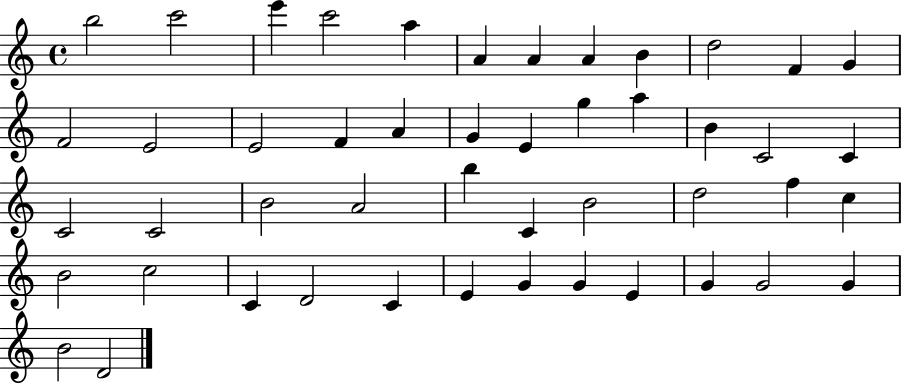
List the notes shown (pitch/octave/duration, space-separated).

B5/h C6/h E6/q C6/h A5/q A4/q A4/q A4/q B4/q D5/h F4/q G4/q F4/h E4/h E4/h F4/q A4/q G4/q E4/q G5/q A5/q B4/q C4/h C4/q C4/h C4/h B4/h A4/h B5/q C4/q B4/h D5/h F5/q C5/q B4/h C5/h C4/q D4/h C4/q E4/q G4/q G4/q E4/q G4/q G4/h G4/q B4/h D4/h